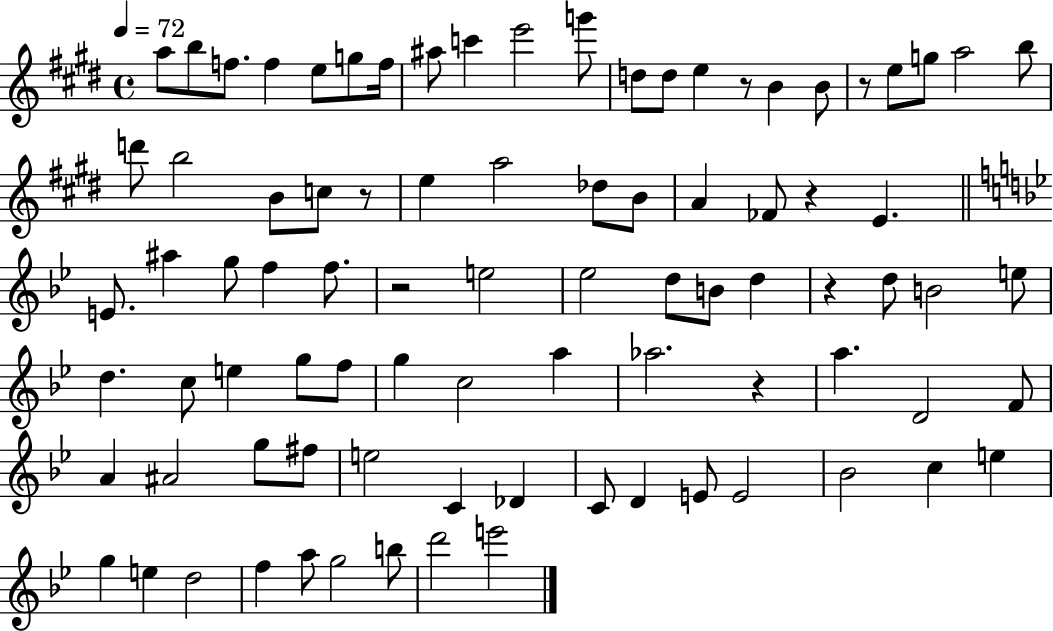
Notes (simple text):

A5/e B5/e F5/e. F5/q E5/e G5/e F5/s A#5/e C6/q E6/h G6/e D5/e D5/e E5/q R/e B4/q B4/e R/e E5/e G5/e A5/h B5/e D6/e B5/h B4/e C5/e R/e E5/q A5/h Db5/e B4/e A4/q Fb4/e R/q E4/q. E4/e. A#5/q G5/e F5/q F5/e. R/h E5/h Eb5/h D5/e B4/e D5/q R/q D5/e B4/h E5/e D5/q. C5/e E5/q G5/e F5/e G5/q C5/h A5/q Ab5/h. R/q A5/q. D4/h F4/e A4/q A#4/h G5/e F#5/e E5/h C4/q Db4/q C4/e D4/q E4/e E4/h Bb4/h C5/q E5/q G5/q E5/q D5/h F5/q A5/e G5/h B5/e D6/h E6/h